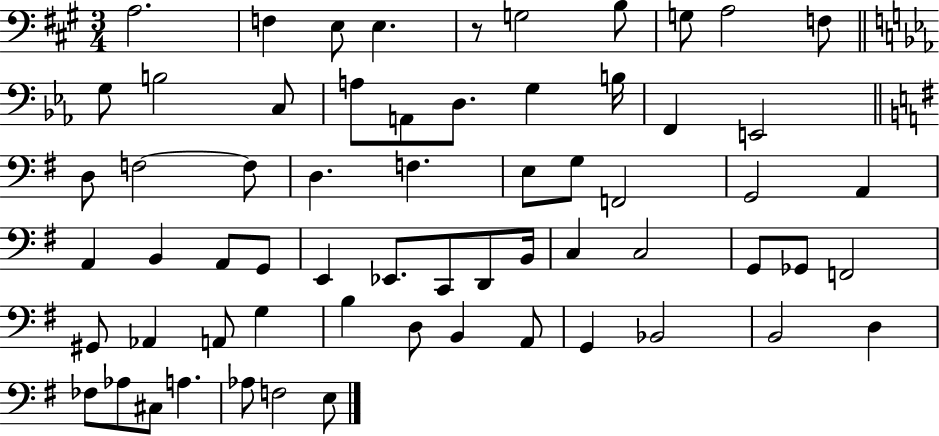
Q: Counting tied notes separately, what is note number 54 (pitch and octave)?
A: B2